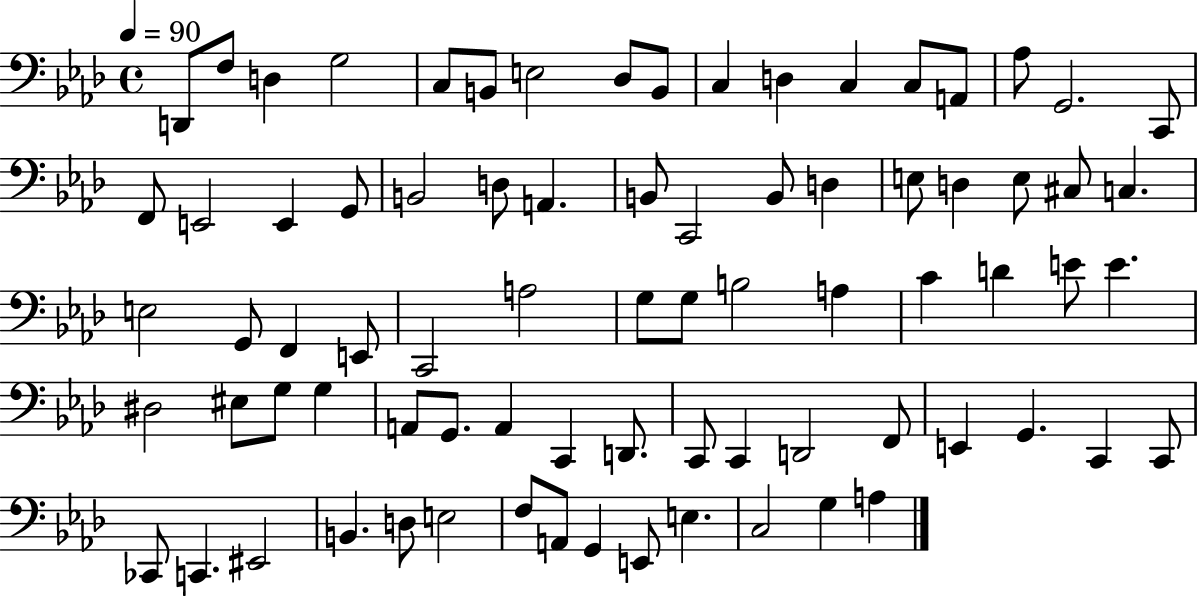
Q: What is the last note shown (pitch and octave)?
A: A3